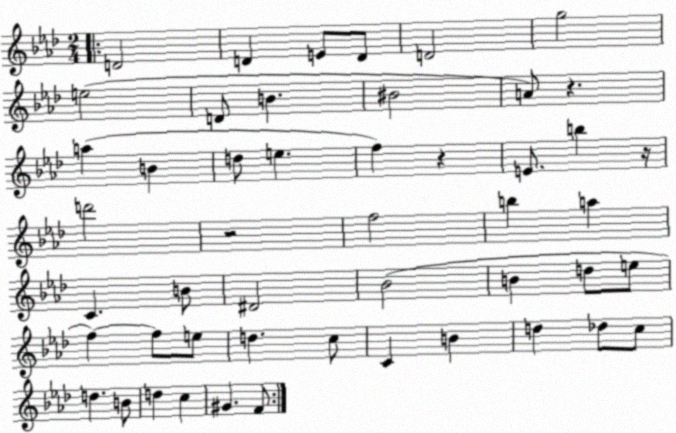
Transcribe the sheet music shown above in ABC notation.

X:1
T:
M:2/4
L:1/8
K:Ab
|: =D4 | =D2 =E =D | =D4 | g4 |
(=e4 | =D =B3 | ^B4 | =A) z3 |
(=a2 =B2 | =d =e3 | f2) z2 | =E3/2 =b2 z/2 |
=d'4 | z4 | f4 | =b2 =a2 |
C3 =B | ^D4 | (B4 | =B2 =d =e |
f2-) f =e | =d3 c | C2 =B2 | =d2 _d c |
=d3 =B | =d2 c2 | ^G3 F :|